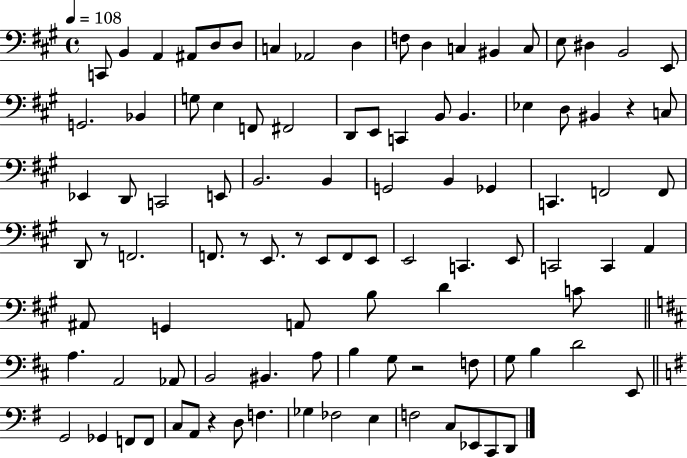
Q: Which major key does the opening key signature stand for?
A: A major